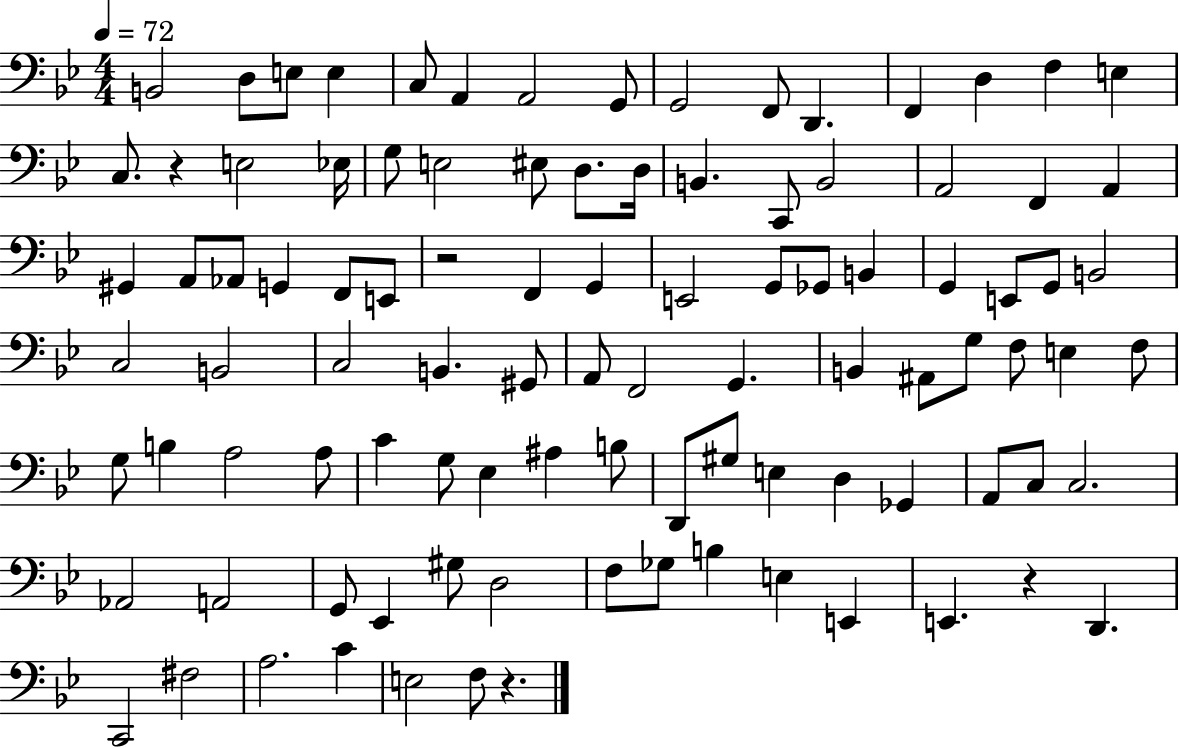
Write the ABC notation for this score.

X:1
T:
M:4/4
L:1/8
Q:1/4=72
K:Bb clef=bass
=B,,4 D, =E, =E,2 | C, A,,2 A,,4 G,, | G,,4 F,, D,,3 | F,,2 D,2 F,2 =E,2 |
C,3/2 z2 =E,4 _E,/2 | G, =E,4 ^E, D,3/2 D,/2 | =B,,3 C,, =B,,4 | A,,4 F,,2 A,,2 |
^G,,2 A,, _A,, =G,,2 F,, =E,, | z4 F,,2 G,,2 | =E,,4 G,, _G,, =B,,2 | G,,2 =E,, G,, =B,,4 |
C,4 =B,,4 | C,4 =B,,3 ^G,, | A,, F,,4 G,,3 | =B,,2 ^A,, G, F, =E,2 F, |
G, =B,2 A,4 A, | C2 G, E,2 ^A,2 =B, | D,, ^G, =E,2 D,2 _G,,2 | A,, C, C,6 |
_A,,4 =A,,4 | G,, E,,2 ^G, D,4 | F, _G, =B,2 =E,2 =E,,2 | =E,,3 z2 D,,3 |
C,,4 ^F,4 | A,6 C2 | =E,4 F, z3 |]